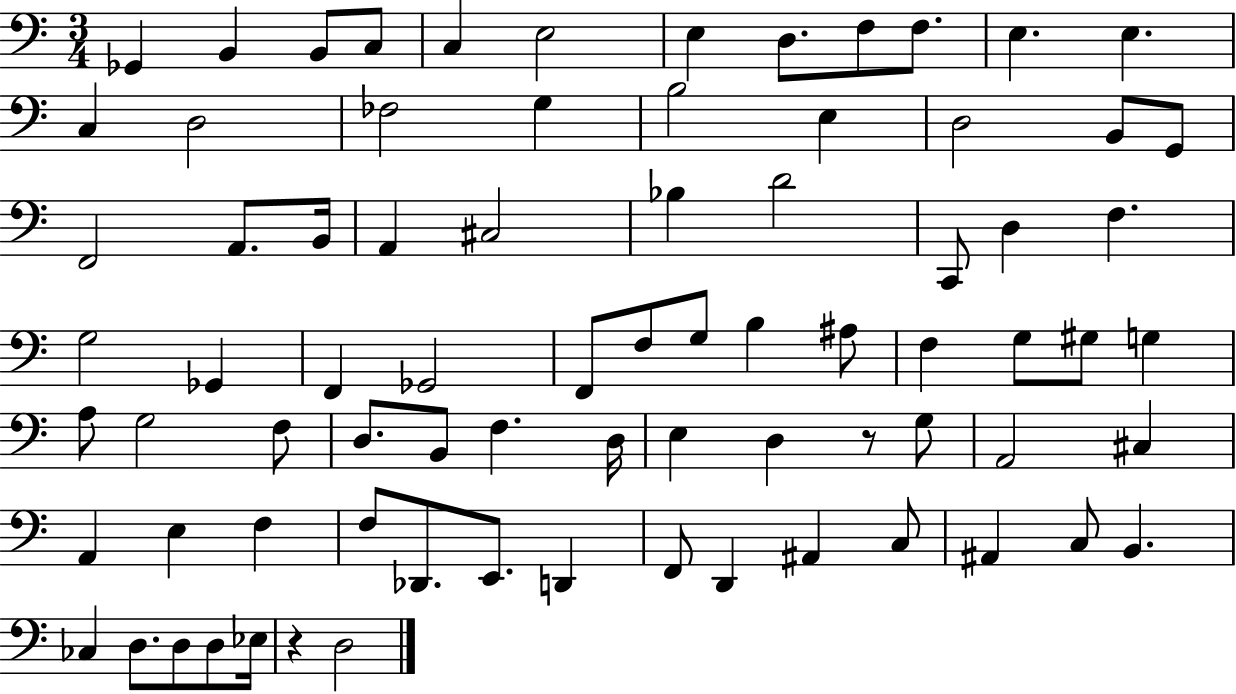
X:1
T:
M:3/4
L:1/8
K:C clef=bass
_G,,2 B,,2 B,, C, | C,2 E,4 | E,2 D,3/2 F, F,3/2 | E,3 E,3 |
C,2 D,4 | _F,4 G,2 | B,4 E,2 | D,4 B,, G,, |
F,,4 A,,3/2 B,,/2 | A,,2 ^C,4 | _B,2 D4 | C,, D,2 F,3 |
G,4 _G,,2 | F,,2 _G,,4 | F,, F, G, B,2 ^A, | F,2 G, ^G, =G,2 |
A, G,4 F, | D,3/2 B,, F,3 D,/2 | E,2 D,2 z G, | A,,4 ^C,2 |
A,,2 E,2 F,2 | F, _D,,3/2 E,,3/2 =D,,2 | F,, D,,2 ^A,,2 C, | ^A,,2 C, B,,3 |
_C,2 D,3/2 D, D, _E,/2 | z2 D,4 |]